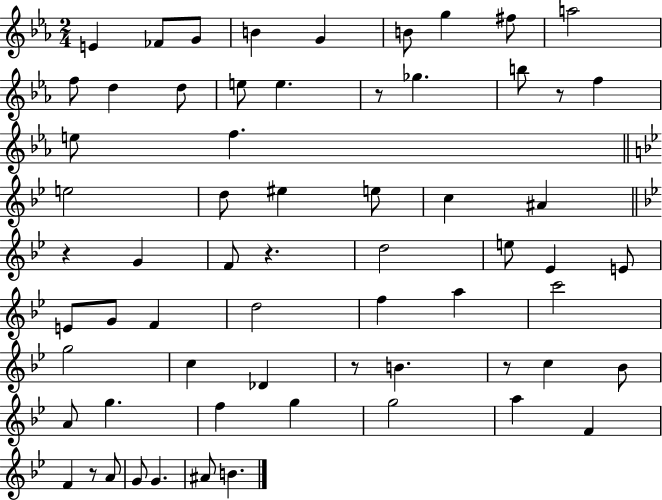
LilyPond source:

{
  \clef treble
  \numericTimeSignature
  \time 2/4
  \key ees \major
  e'4 fes'8 g'8 | b'4 g'4 | b'8 g''4 fis''8 | a''2 | \break f''8 d''4 d''8 | e''8 e''4. | r8 ges''4. | b''8 r8 f''4 | \break e''8 f''4. | \bar "||" \break \key g \minor e''2 | d''8 eis''4 e''8 | c''4 ais'4 | \bar "||" \break \key bes \major r4 g'4 | f'8 r4. | d''2 | e''8 ees'4 e'8 | \break e'8 g'8 f'4 | d''2 | f''4 a''4 | c'''2 | \break g''2 | c''4 des'4 | r8 b'4. | r8 c''4 bes'8 | \break a'8 g''4. | f''4 g''4 | g''2 | a''4 f'4 | \break f'4 r8 a'8 | g'8 g'4. | ais'8 b'4. | \bar "|."
}